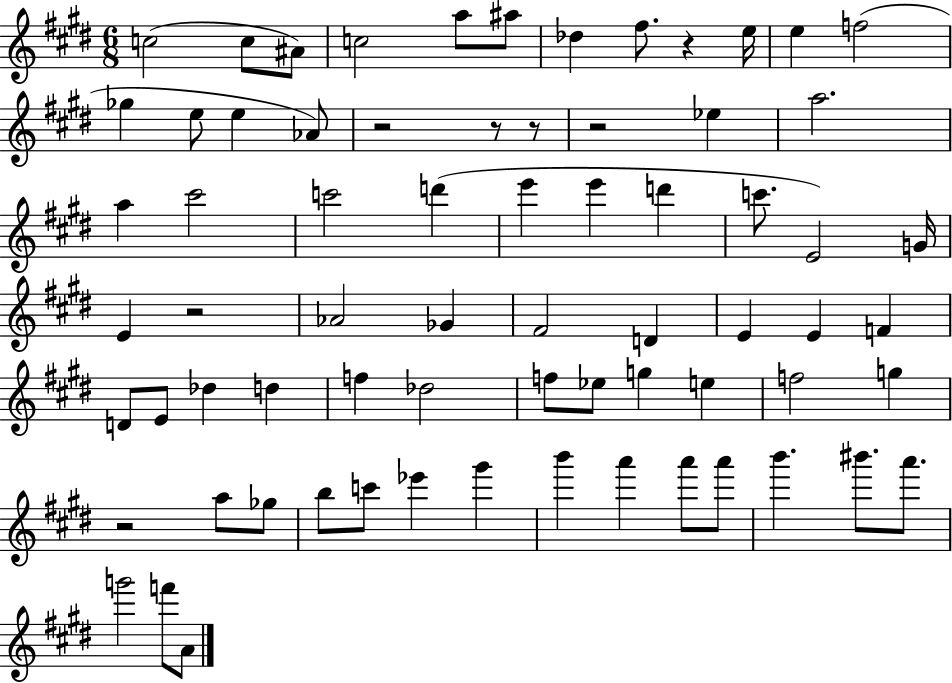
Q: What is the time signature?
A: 6/8